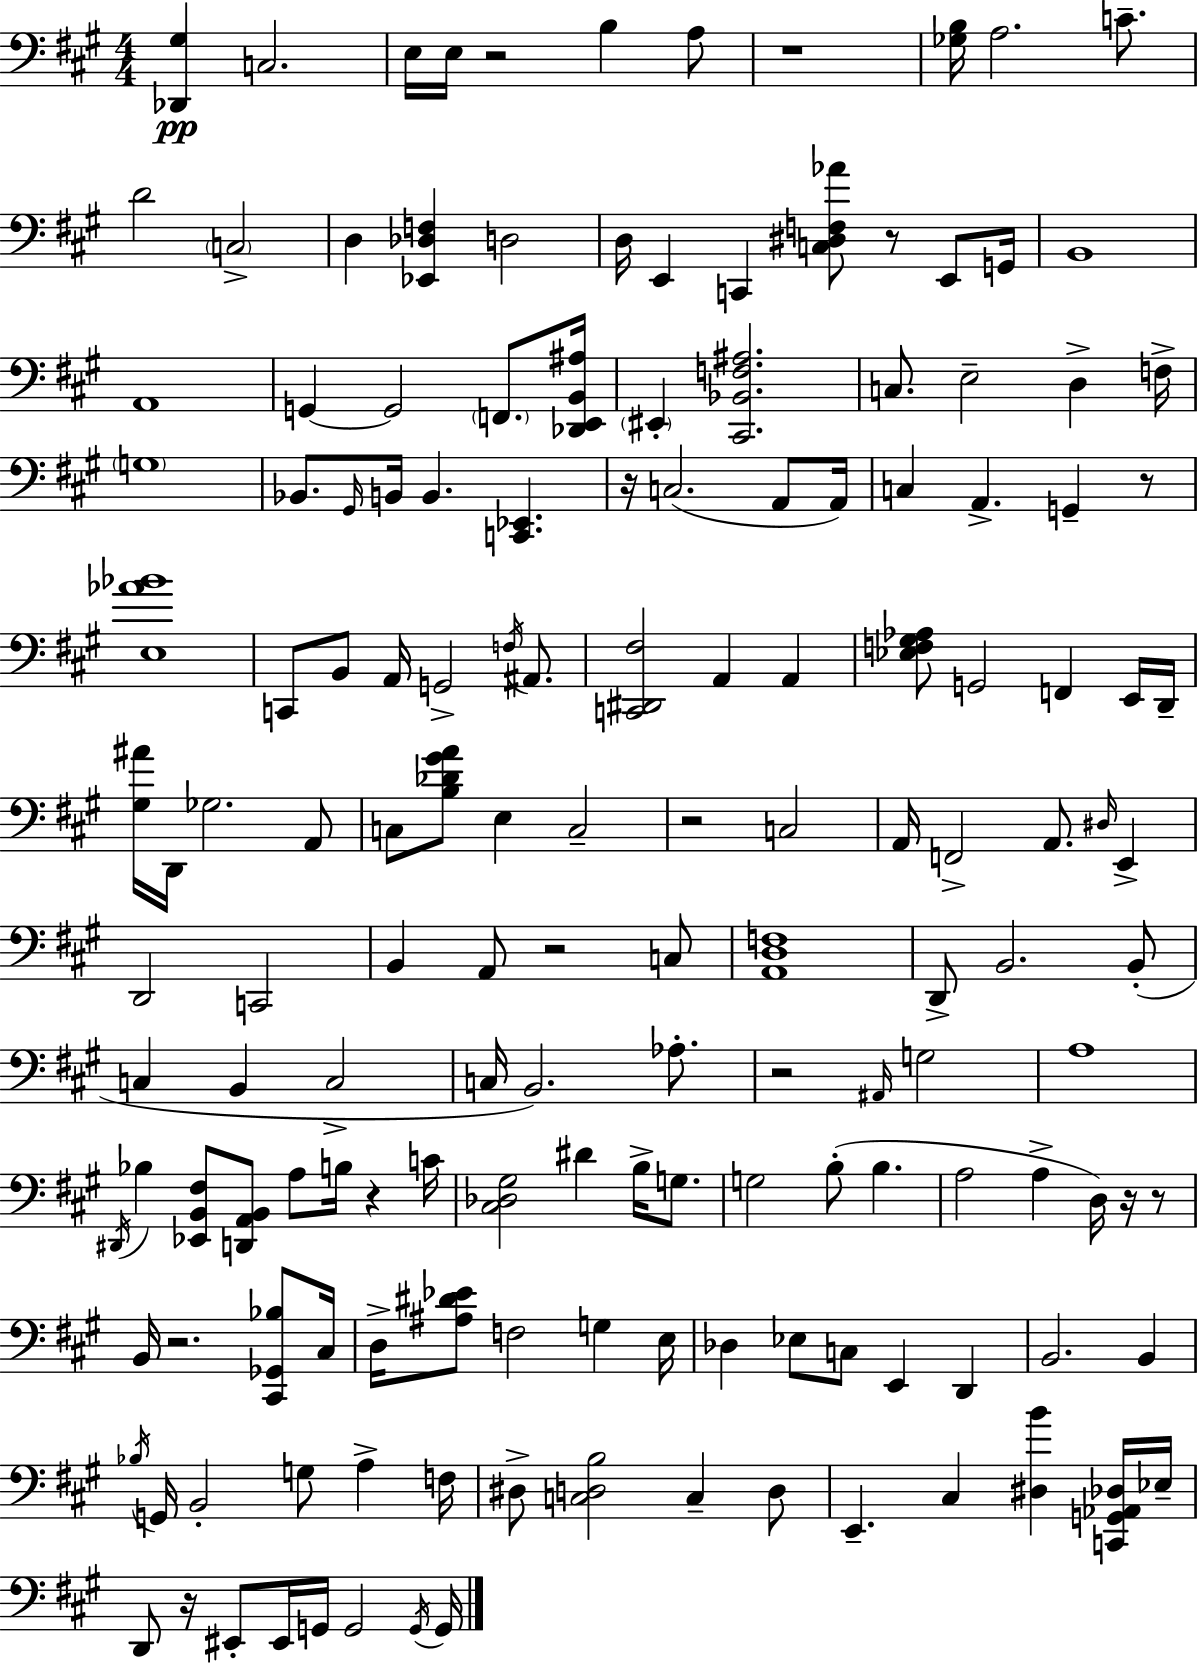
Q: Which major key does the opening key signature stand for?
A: A major